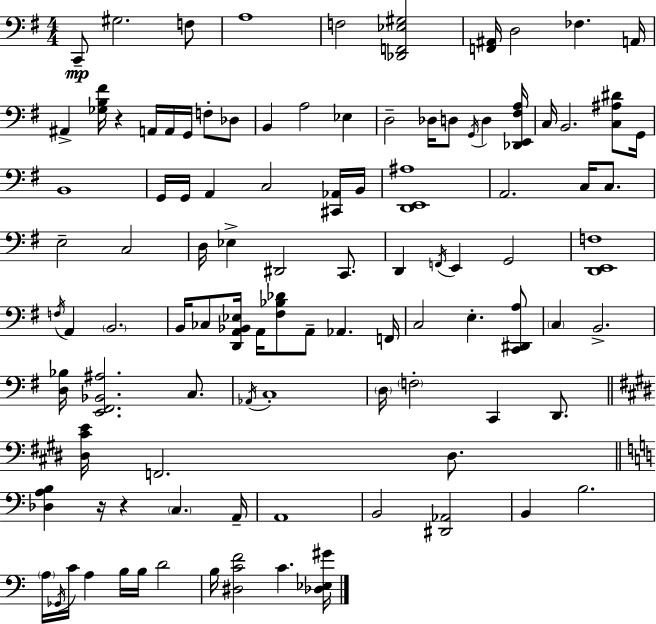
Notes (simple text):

C2/e G#3/h. F3/e A3/w F3/h [Db2,F2,Eb3,G#3]/h [F2,A#2]/s D3/h Fb3/q. A2/s A#2/q [Gb3,B3,F#4]/s R/q A2/s A2/s G2/s F3/e Db3/e B2/q A3/h Eb3/q D3/h Db3/s D3/e {G2/s} D3/q [Db2,E2,F#3,A3]/s C3/s B2/h. [C3,A#3,D#4]/e G2/s B2/w G2/s G2/s A2/q C3/h [C#2,Ab2]/s B2/s [D2,E2,A#3]/w A2/h. C3/s C3/e. E3/h C3/h D3/s Eb3/q D#2/h C2/e. D2/q {F2/s} E2/q G2/h [D2,E2,F3]/w {F3/s} A2/q B2/h. B2/s Cb3/e [D2,A2,Bb2,Eb3]/s A2/s [F#3,Bb3,Db4]/e A2/e Ab2/q. F2/s C3/h E3/q. [C2,D#2,A3]/e C3/q B2/h. [D3,Bb3]/s [E2,F#2,Bb2,A#3]/h. C3/e. {Ab2/s} C3/w D3/s F3/h C2/q D2/e. [D#3,C#4,E4]/s F2/h. D#3/e. [Db3,A3,B3]/q R/s R/q C3/q. A2/s A2/w B2/h [D#2,Ab2]/h B2/q B3/h. A3/s {Gb2/s} C4/s A3/q B3/s B3/s D4/h B3/s [D#3,C4,F4]/h C4/q. [Db3,Eb3,G#4]/s